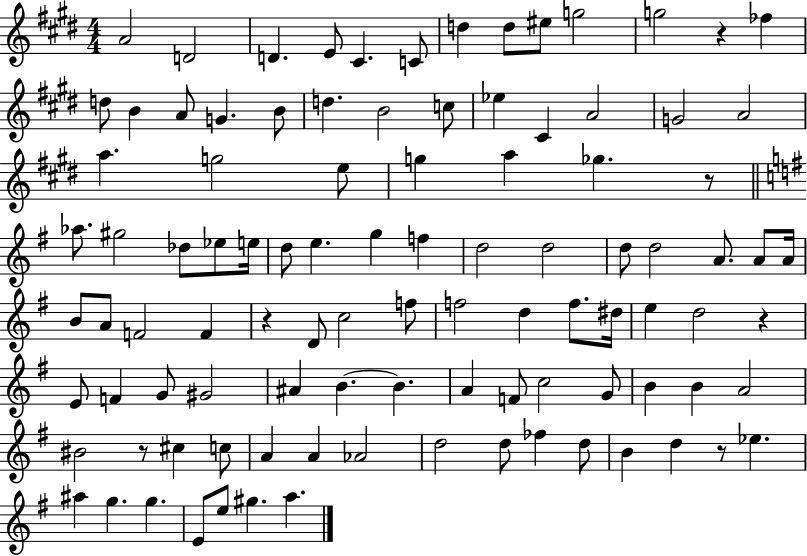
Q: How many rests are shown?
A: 6